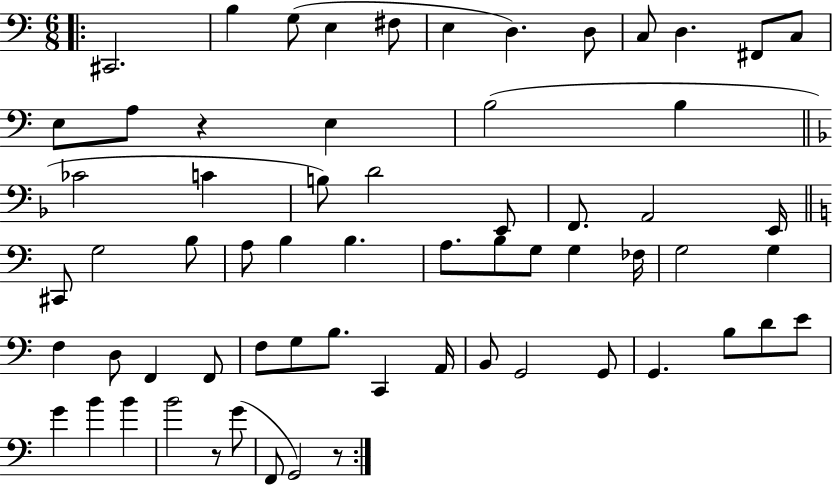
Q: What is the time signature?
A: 6/8